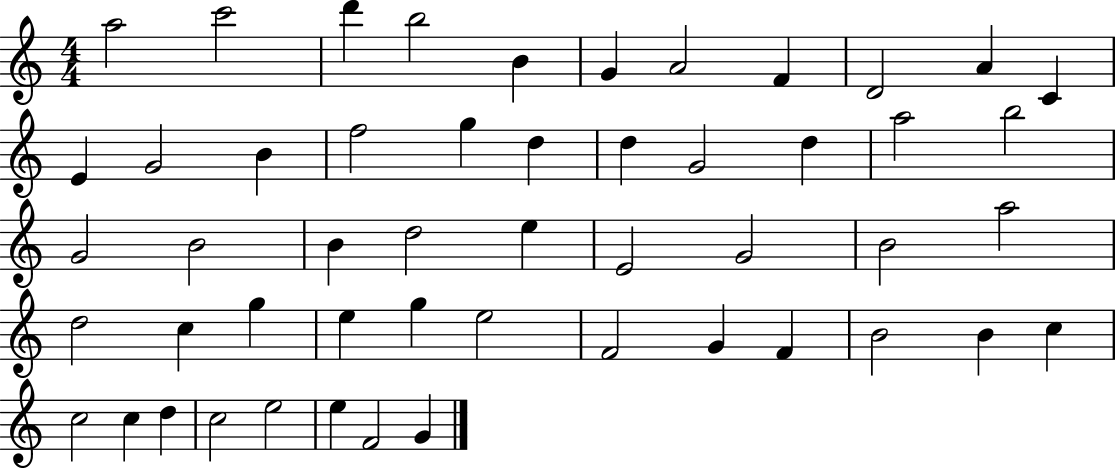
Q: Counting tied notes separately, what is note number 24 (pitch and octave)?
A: B4